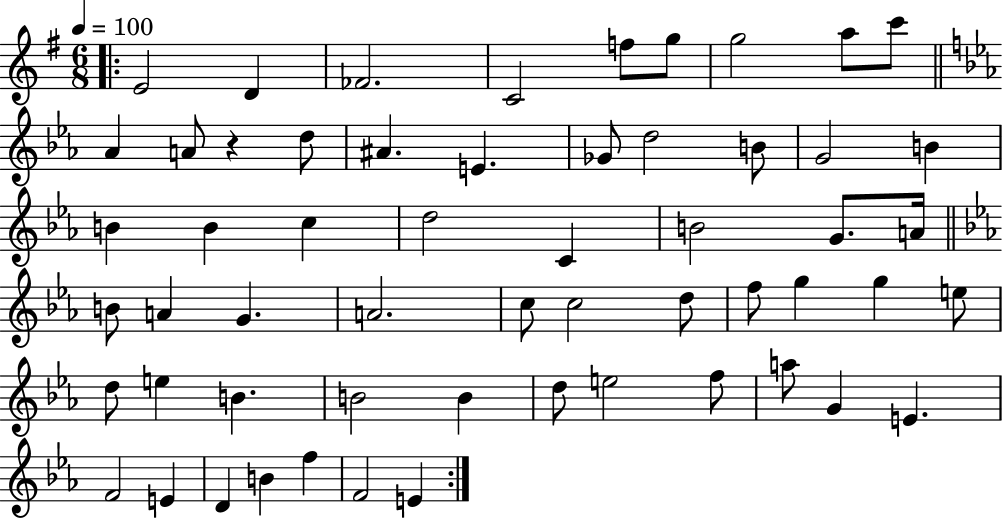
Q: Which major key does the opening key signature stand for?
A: G major